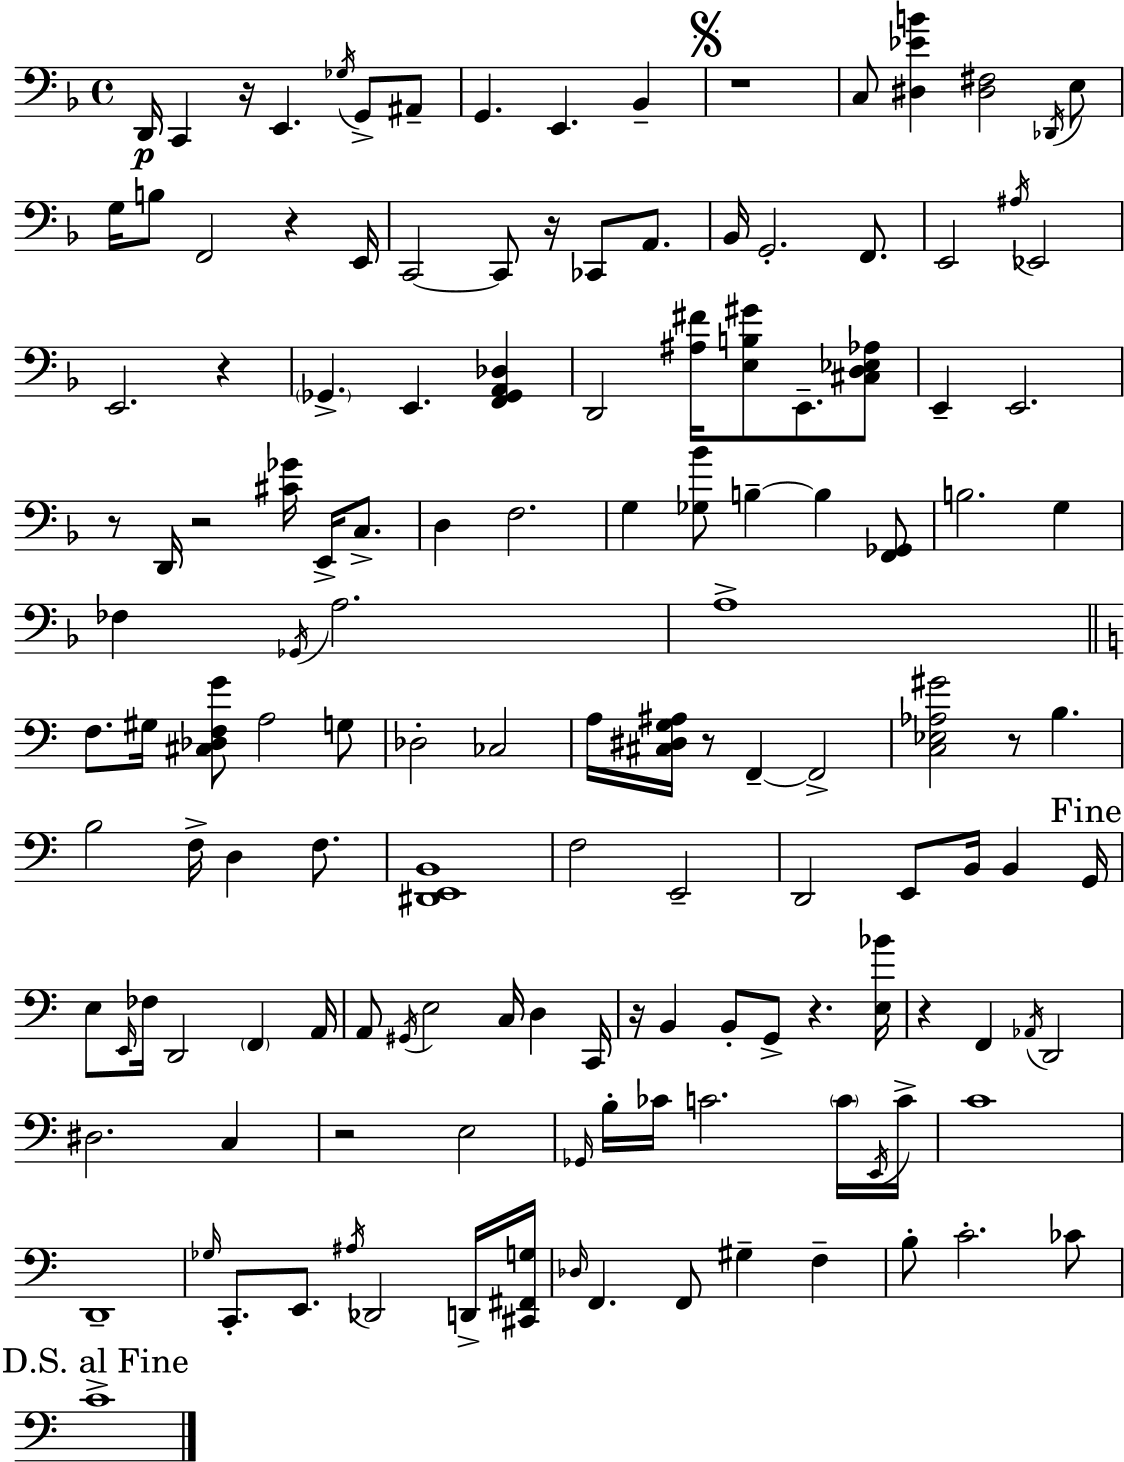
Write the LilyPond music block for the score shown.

{
  \clef bass
  \time 4/4
  \defaultTimeSignature
  \key d \minor
  d,16\p c,4 r16 e,4. \acciaccatura { ges16 } g,8-> ais,8-- | g,4. e,4. bes,4-- | \mark \markup { \musicglyph "scripts.segno" } r1 | c8 <dis ees' b'>4 <dis fis>2 \acciaccatura { des,16 } e8 | \break g16 b8 f,2 r4 e,16 | c,2~ c,8 r16 ces,8 a,8. | bes,16 g,2.-. f,8. | e,2 \acciaccatura { ais16 } ees,2 | \break e,2. r4 | \parenthesize ges,4.-> e,4. <f, ges, a, des>4 | d,2 <ais fis'>16 <e b gis'>8 e,8.-- <cis d ees aes>8 | e,4-- e,2. | \break r8 d,16 r2 <cis' ges'>16 e,16-> c8.-> | d4 f2. | g4 <ges bes'>8 b4--~ b4 <f, ges,>8 | b2. g4 | \break fes4 \acciaccatura { ges,16 } a2. | a1-> | \bar "||" \break \key c \major f8. gis16 <cis des f g'>8 a2 g8 | des2-. ces2 | a16 <cis dis g ais>16 r8 f,4--~ f,2-> | <c ees aes gis'>2 r8 b4. | \break b2 f16-> d4 f8. | <dis, e, b,>1 | f2 e,2-- | d,2 e,8 b,16 b,4 g,16 | \break \once \override Score.RehearsalMark.break-visibility = #begin-of-line-invisible \once \override Score.RehearsalMark.self-alignment-X = #RIGHT \mark "Fine" e8 \grace { e,16 } fes16 d,2 \parenthesize f,4 a,16 | a,8 \acciaccatura { gis,16 } e2 c16 d4 c,16 | r16 b,4 b,8-. g,8-> r4. <e bes'>16 | r4 f,4 \acciaccatura { aes,16 } d,2 | \break dis2. c4 | r2 e2 | \grace { ges,16 } b16-. ces'16 c'2. \parenthesize c'16 \acciaccatura { e,16 } c'16-> | c'1 | \break d,1-- | \grace { ges16 } c,8.-. e,8. \acciaccatura { ais16 } des,2 d,16-> <cis, fis, g>16 | \grace { des16 } f,4. f,8 gis4-- f4-- | b8-. c'2.-. ces'8 | \break c'1-> | \once \override Score.RehearsalMark.break-visibility = #begin-of-line-invisible \once \override Score.RehearsalMark.self-alignment-X = #RIGHT \mark "D.S. al Fine" \bar "|."
}